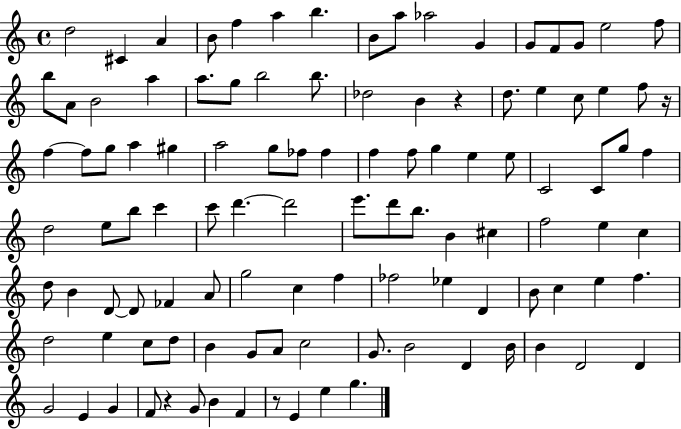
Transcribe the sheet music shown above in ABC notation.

X:1
T:
M:C
L:1/8
K:C
d4 ^C2 A2 | B f2 a2 b3 | B a _a4 G2 | G F G e4 f |
b A B4 a2 | a3/2 g b4 b3/2 | _d4 B2 z2 | d3/2 e2 c e2 f z/2 |
f2- f g a2 ^g2 | a4 g _f _f2 | f2 f g2 e2 e | C4 C g f2 |
d4 e b c'2 | c' d'3- d'4 | e'3/2 d' b3/2 B2 ^c2 | f4 e2 c2 |
d B2 D- D _F2 A | g4 c2 f2 | _f4 _e2 D2 | B c2 e2 f3 |
d4 e2 c d | B2 G A c4 | G3/2 B4 D2 B/2 | B2 D4 D2 |
G4 E2 G2 | F z2 G B2 F2 | z E2 e2 g3 |]